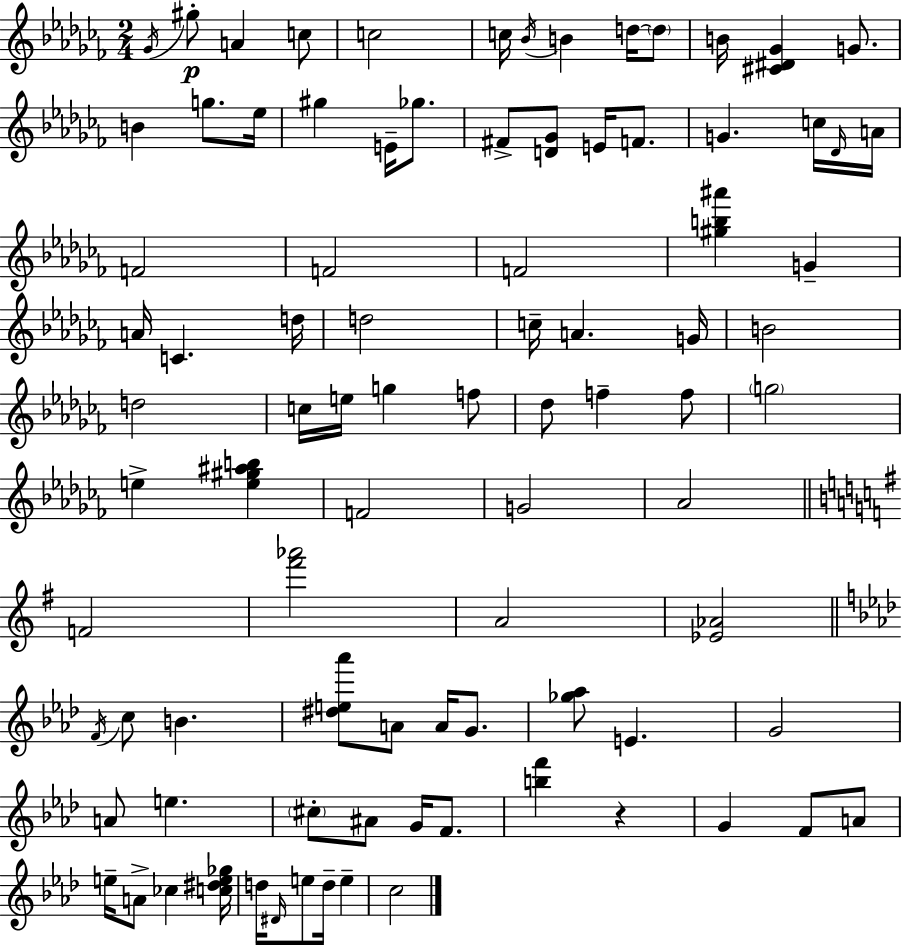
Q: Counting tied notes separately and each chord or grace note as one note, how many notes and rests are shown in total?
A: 89